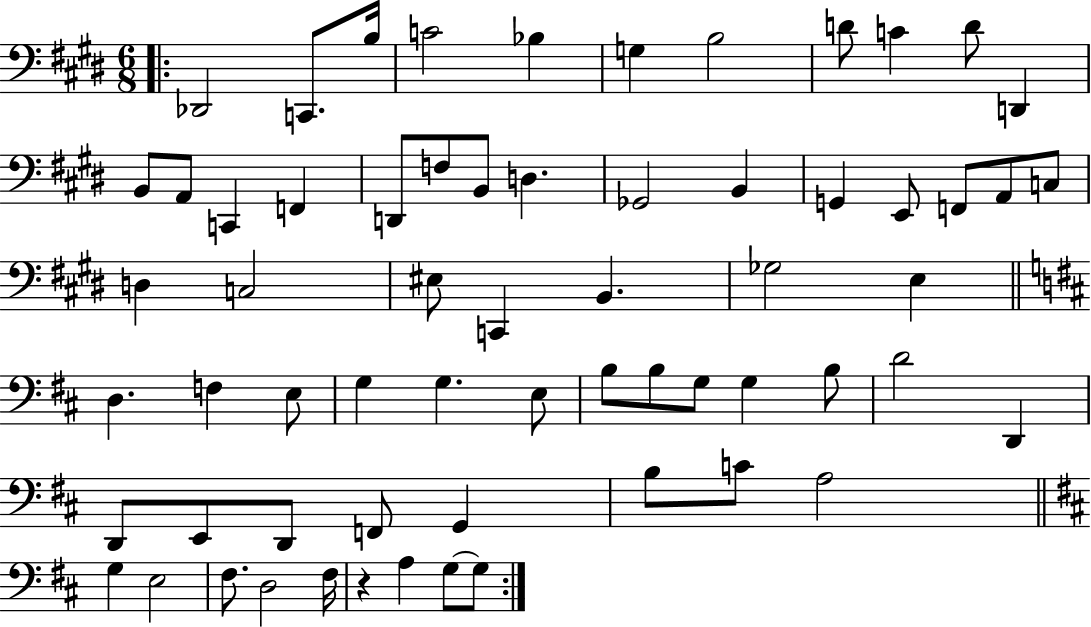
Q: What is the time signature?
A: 6/8